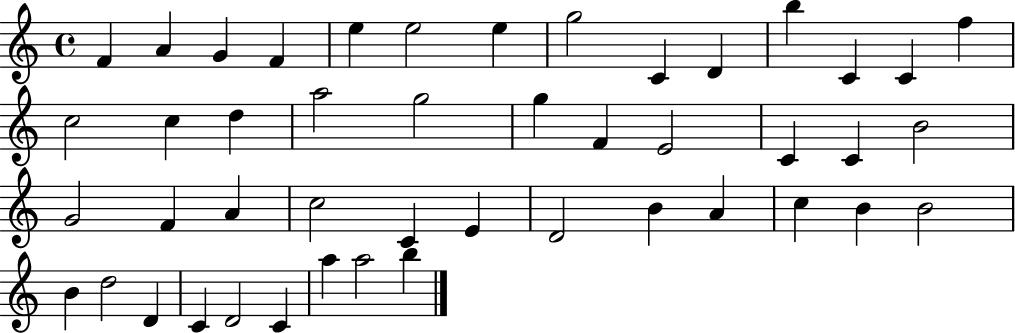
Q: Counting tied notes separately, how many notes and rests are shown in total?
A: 46